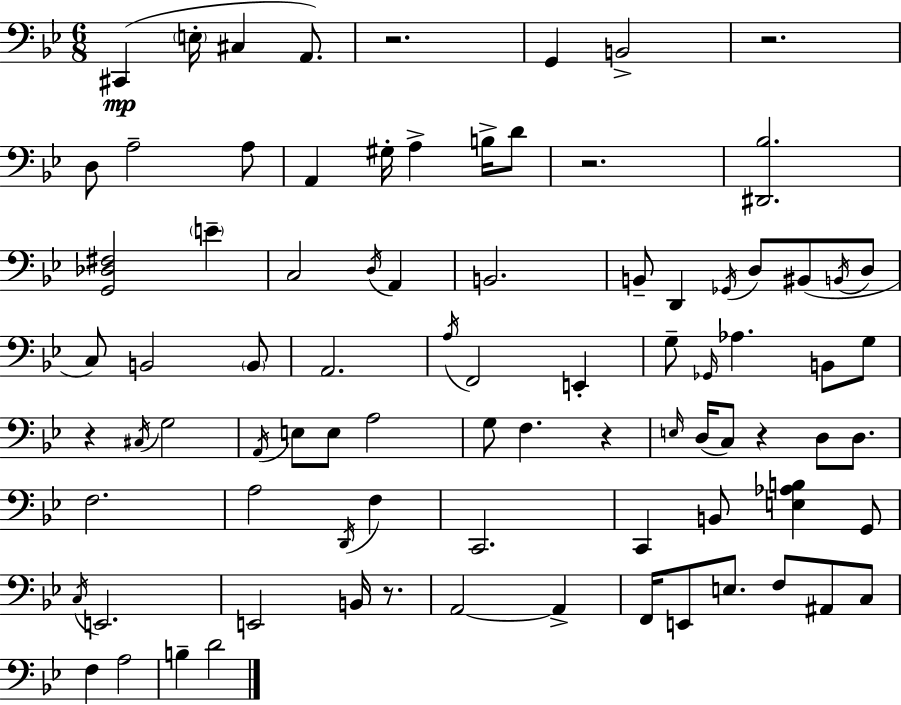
{
  \clef bass
  \numericTimeSignature
  \time 6/8
  \key bes \major
  cis,4(\mp \parenthesize e16-. cis4 a,8.) | r2. | g,4 b,2-> | r2. | \break d8 a2-- a8 | a,4 gis16-. a4-> b16-> d'8 | r2. | <dis, bes>2. | \break <g, des fis>2 \parenthesize e'4-- | c2 \acciaccatura { d16 } a,4 | b,2. | b,8-- d,4 \acciaccatura { ges,16 } d8 bis,8( \acciaccatura { b,16 } d8 | \break c8) b,2 \parenthesize b,8 | a,2. | \acciaccatura { a16 } f,2 e,4-. | g8-- \grace { ges,16 } aes4. b,8 g8 | \break r4 \acciaccatura { cis16 } g2 | \acciaccatura { a,16 } e8 e8 a2 | g8 f4. r4 | \grace { e16 }( d16 c8) r4 d8 d8. | \break f2. | a2 \acciaccatura { d,16 } f4 | c,2. | c,4 b,8 <e aes b>4 g,8 | \break \acciaccatura { c16 } e,2. | e,2 b,16 r8. | a,2~ a,4-> | f,16 e,8 e8. f8 ais,8 c8 | \break f4 a2 | b4-- d'2 | \bar "|."
}